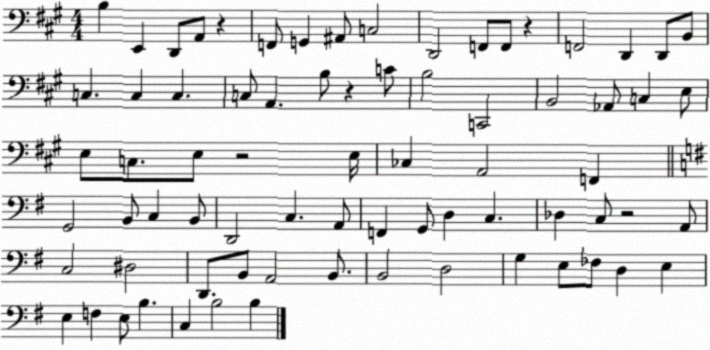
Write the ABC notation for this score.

X:1
T:
M:4/4
L:1/8
K:A clef=bass
B,2 E,,2 D,, A,, z2 | =F,, =G,,2 ^A,, =C,4 | D,,4 =F,, =F,, z2 | =F,,4 D,,2 D,, B,, |
=C,3 =C,2 =C,3 | =C, A,,3 B, z2 =C | B,4 =C,,4 | B,,4 _A,, =C,2 E, |
E, =C,3/2 E, z4 E,/2 | _C,2 A,,4 =F,,2 ||
K:Em clef=bass
G,,4 B,, C,2 B,, | D,,4 C,3 A,, | =F,,2 G,, D,2 C,3 | _D,2 C, z4 A,, |
C,4 ^D,4 | D,,3/2 B,, A,,4 B,,3/2 | B,,4 D,4 | G,2 E, _F, D,2 E,2 |
E,2 =F,2 E, B,3 | C,2 B,4 B,2 |]